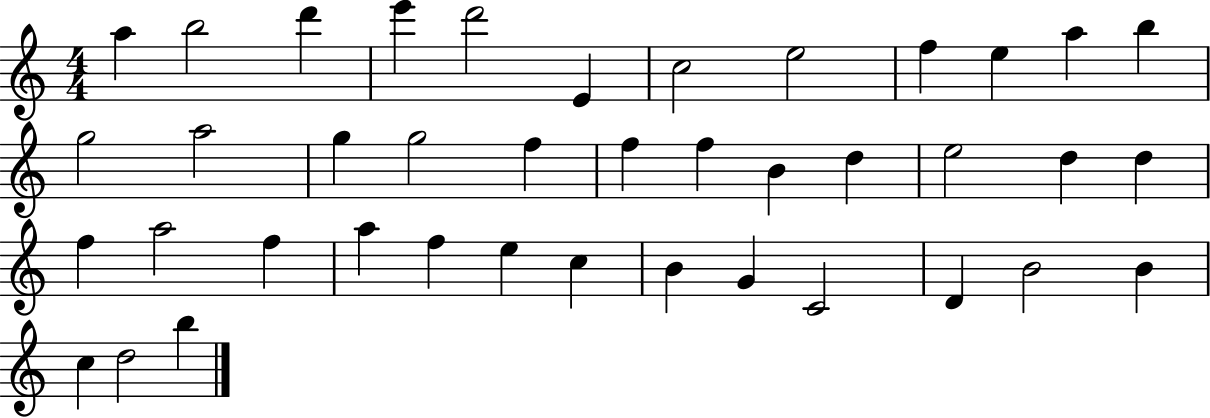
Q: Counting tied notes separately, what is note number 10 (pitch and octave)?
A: E5